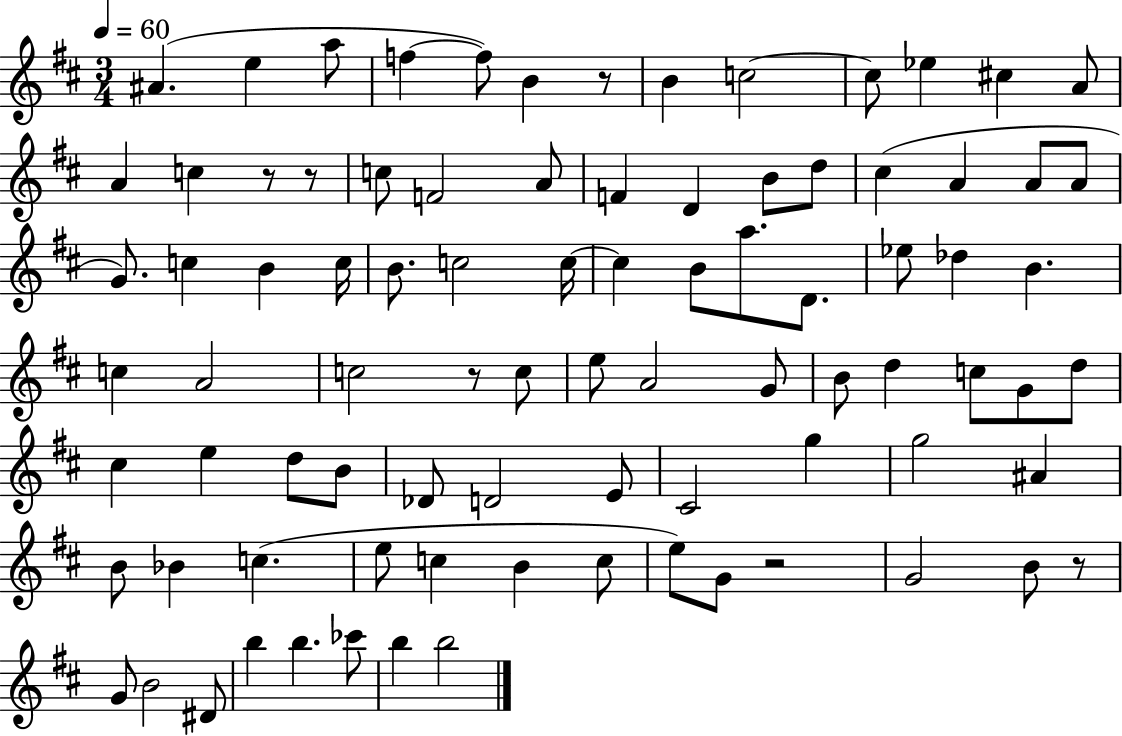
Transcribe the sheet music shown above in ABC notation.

X:1
T:
M:3/4
L:1/8
Q:1/4=60
K:D
(^A3 e2 =a | =f2- =f) B2 z | B2 =c4- | =c _e2 ^c2 A |
A2 =c2 z z | =c =F4 A | =F2 D2 B d | (c2 A2 A A |
G3/2) =c2 B2 =c/2 | B3/2 =c4 =c/2- | =c2 B a3/2 D3/2 | _e _d2 B3 |
=c2 A4 | =c4 z =c | e A4 G | B d2 =c G d |
c2 e2 d B | _D =D4 E | C4 g2 | g4 ^A2 |
B _B2 (=c3 | e =c2 B2 =c | e) G z4 | G4 B z |
G B4 ^D | b2 b3 _c' | b2 b4 |]